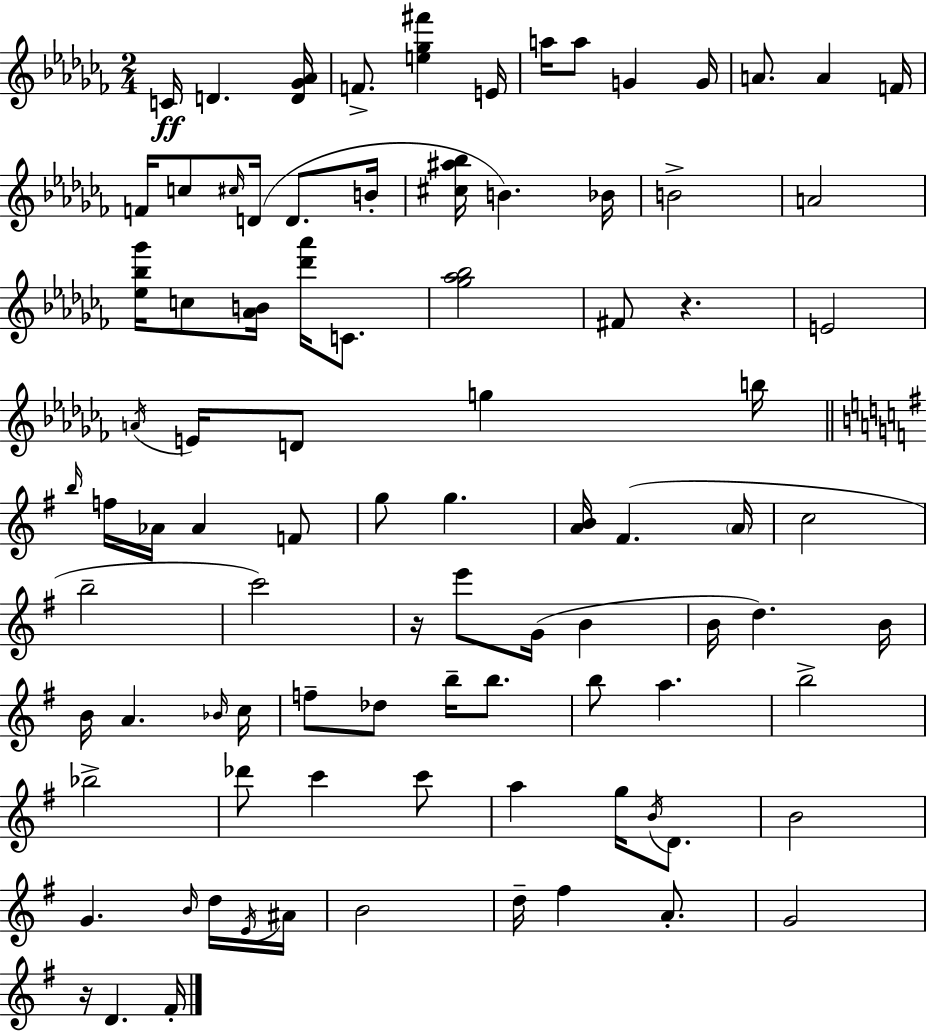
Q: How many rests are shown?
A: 3